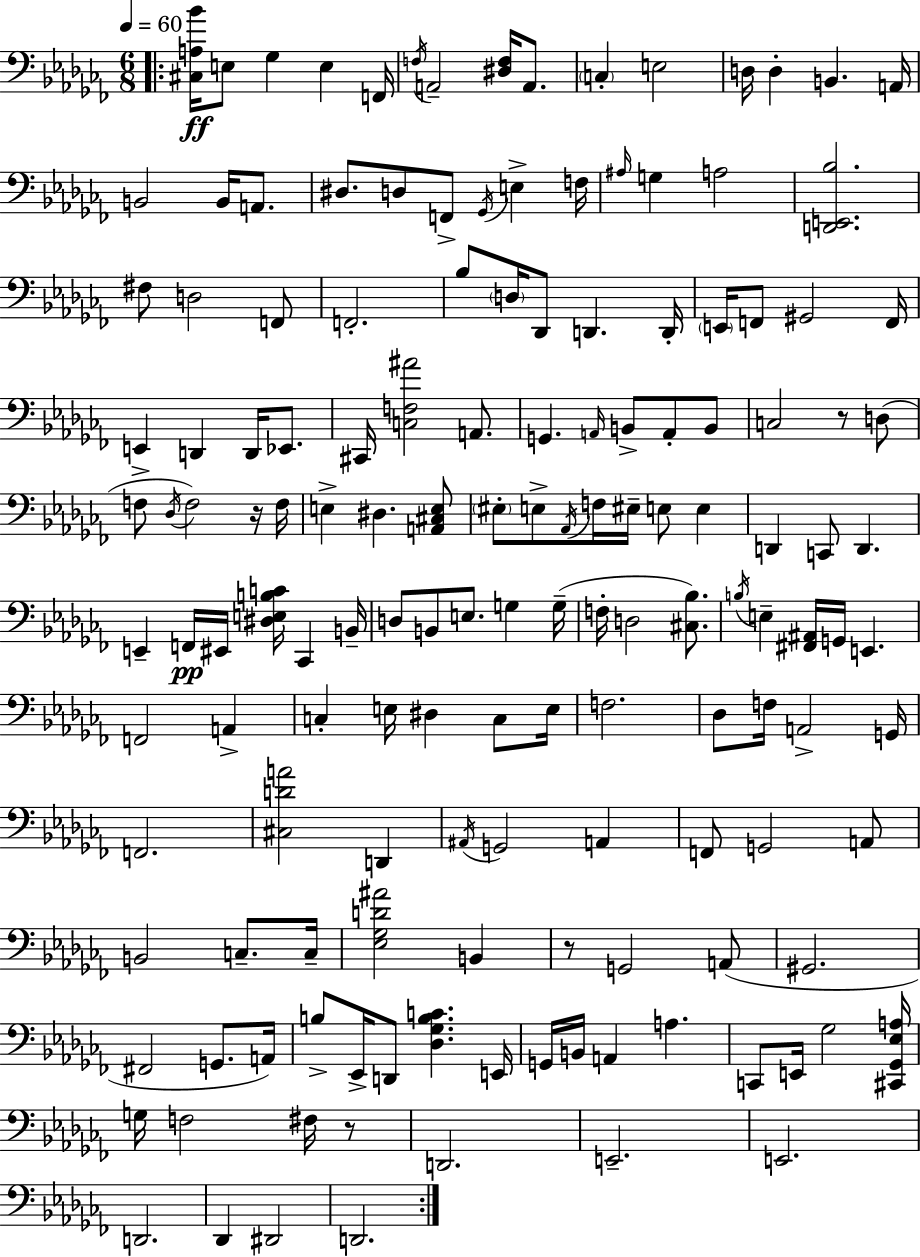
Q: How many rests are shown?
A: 4